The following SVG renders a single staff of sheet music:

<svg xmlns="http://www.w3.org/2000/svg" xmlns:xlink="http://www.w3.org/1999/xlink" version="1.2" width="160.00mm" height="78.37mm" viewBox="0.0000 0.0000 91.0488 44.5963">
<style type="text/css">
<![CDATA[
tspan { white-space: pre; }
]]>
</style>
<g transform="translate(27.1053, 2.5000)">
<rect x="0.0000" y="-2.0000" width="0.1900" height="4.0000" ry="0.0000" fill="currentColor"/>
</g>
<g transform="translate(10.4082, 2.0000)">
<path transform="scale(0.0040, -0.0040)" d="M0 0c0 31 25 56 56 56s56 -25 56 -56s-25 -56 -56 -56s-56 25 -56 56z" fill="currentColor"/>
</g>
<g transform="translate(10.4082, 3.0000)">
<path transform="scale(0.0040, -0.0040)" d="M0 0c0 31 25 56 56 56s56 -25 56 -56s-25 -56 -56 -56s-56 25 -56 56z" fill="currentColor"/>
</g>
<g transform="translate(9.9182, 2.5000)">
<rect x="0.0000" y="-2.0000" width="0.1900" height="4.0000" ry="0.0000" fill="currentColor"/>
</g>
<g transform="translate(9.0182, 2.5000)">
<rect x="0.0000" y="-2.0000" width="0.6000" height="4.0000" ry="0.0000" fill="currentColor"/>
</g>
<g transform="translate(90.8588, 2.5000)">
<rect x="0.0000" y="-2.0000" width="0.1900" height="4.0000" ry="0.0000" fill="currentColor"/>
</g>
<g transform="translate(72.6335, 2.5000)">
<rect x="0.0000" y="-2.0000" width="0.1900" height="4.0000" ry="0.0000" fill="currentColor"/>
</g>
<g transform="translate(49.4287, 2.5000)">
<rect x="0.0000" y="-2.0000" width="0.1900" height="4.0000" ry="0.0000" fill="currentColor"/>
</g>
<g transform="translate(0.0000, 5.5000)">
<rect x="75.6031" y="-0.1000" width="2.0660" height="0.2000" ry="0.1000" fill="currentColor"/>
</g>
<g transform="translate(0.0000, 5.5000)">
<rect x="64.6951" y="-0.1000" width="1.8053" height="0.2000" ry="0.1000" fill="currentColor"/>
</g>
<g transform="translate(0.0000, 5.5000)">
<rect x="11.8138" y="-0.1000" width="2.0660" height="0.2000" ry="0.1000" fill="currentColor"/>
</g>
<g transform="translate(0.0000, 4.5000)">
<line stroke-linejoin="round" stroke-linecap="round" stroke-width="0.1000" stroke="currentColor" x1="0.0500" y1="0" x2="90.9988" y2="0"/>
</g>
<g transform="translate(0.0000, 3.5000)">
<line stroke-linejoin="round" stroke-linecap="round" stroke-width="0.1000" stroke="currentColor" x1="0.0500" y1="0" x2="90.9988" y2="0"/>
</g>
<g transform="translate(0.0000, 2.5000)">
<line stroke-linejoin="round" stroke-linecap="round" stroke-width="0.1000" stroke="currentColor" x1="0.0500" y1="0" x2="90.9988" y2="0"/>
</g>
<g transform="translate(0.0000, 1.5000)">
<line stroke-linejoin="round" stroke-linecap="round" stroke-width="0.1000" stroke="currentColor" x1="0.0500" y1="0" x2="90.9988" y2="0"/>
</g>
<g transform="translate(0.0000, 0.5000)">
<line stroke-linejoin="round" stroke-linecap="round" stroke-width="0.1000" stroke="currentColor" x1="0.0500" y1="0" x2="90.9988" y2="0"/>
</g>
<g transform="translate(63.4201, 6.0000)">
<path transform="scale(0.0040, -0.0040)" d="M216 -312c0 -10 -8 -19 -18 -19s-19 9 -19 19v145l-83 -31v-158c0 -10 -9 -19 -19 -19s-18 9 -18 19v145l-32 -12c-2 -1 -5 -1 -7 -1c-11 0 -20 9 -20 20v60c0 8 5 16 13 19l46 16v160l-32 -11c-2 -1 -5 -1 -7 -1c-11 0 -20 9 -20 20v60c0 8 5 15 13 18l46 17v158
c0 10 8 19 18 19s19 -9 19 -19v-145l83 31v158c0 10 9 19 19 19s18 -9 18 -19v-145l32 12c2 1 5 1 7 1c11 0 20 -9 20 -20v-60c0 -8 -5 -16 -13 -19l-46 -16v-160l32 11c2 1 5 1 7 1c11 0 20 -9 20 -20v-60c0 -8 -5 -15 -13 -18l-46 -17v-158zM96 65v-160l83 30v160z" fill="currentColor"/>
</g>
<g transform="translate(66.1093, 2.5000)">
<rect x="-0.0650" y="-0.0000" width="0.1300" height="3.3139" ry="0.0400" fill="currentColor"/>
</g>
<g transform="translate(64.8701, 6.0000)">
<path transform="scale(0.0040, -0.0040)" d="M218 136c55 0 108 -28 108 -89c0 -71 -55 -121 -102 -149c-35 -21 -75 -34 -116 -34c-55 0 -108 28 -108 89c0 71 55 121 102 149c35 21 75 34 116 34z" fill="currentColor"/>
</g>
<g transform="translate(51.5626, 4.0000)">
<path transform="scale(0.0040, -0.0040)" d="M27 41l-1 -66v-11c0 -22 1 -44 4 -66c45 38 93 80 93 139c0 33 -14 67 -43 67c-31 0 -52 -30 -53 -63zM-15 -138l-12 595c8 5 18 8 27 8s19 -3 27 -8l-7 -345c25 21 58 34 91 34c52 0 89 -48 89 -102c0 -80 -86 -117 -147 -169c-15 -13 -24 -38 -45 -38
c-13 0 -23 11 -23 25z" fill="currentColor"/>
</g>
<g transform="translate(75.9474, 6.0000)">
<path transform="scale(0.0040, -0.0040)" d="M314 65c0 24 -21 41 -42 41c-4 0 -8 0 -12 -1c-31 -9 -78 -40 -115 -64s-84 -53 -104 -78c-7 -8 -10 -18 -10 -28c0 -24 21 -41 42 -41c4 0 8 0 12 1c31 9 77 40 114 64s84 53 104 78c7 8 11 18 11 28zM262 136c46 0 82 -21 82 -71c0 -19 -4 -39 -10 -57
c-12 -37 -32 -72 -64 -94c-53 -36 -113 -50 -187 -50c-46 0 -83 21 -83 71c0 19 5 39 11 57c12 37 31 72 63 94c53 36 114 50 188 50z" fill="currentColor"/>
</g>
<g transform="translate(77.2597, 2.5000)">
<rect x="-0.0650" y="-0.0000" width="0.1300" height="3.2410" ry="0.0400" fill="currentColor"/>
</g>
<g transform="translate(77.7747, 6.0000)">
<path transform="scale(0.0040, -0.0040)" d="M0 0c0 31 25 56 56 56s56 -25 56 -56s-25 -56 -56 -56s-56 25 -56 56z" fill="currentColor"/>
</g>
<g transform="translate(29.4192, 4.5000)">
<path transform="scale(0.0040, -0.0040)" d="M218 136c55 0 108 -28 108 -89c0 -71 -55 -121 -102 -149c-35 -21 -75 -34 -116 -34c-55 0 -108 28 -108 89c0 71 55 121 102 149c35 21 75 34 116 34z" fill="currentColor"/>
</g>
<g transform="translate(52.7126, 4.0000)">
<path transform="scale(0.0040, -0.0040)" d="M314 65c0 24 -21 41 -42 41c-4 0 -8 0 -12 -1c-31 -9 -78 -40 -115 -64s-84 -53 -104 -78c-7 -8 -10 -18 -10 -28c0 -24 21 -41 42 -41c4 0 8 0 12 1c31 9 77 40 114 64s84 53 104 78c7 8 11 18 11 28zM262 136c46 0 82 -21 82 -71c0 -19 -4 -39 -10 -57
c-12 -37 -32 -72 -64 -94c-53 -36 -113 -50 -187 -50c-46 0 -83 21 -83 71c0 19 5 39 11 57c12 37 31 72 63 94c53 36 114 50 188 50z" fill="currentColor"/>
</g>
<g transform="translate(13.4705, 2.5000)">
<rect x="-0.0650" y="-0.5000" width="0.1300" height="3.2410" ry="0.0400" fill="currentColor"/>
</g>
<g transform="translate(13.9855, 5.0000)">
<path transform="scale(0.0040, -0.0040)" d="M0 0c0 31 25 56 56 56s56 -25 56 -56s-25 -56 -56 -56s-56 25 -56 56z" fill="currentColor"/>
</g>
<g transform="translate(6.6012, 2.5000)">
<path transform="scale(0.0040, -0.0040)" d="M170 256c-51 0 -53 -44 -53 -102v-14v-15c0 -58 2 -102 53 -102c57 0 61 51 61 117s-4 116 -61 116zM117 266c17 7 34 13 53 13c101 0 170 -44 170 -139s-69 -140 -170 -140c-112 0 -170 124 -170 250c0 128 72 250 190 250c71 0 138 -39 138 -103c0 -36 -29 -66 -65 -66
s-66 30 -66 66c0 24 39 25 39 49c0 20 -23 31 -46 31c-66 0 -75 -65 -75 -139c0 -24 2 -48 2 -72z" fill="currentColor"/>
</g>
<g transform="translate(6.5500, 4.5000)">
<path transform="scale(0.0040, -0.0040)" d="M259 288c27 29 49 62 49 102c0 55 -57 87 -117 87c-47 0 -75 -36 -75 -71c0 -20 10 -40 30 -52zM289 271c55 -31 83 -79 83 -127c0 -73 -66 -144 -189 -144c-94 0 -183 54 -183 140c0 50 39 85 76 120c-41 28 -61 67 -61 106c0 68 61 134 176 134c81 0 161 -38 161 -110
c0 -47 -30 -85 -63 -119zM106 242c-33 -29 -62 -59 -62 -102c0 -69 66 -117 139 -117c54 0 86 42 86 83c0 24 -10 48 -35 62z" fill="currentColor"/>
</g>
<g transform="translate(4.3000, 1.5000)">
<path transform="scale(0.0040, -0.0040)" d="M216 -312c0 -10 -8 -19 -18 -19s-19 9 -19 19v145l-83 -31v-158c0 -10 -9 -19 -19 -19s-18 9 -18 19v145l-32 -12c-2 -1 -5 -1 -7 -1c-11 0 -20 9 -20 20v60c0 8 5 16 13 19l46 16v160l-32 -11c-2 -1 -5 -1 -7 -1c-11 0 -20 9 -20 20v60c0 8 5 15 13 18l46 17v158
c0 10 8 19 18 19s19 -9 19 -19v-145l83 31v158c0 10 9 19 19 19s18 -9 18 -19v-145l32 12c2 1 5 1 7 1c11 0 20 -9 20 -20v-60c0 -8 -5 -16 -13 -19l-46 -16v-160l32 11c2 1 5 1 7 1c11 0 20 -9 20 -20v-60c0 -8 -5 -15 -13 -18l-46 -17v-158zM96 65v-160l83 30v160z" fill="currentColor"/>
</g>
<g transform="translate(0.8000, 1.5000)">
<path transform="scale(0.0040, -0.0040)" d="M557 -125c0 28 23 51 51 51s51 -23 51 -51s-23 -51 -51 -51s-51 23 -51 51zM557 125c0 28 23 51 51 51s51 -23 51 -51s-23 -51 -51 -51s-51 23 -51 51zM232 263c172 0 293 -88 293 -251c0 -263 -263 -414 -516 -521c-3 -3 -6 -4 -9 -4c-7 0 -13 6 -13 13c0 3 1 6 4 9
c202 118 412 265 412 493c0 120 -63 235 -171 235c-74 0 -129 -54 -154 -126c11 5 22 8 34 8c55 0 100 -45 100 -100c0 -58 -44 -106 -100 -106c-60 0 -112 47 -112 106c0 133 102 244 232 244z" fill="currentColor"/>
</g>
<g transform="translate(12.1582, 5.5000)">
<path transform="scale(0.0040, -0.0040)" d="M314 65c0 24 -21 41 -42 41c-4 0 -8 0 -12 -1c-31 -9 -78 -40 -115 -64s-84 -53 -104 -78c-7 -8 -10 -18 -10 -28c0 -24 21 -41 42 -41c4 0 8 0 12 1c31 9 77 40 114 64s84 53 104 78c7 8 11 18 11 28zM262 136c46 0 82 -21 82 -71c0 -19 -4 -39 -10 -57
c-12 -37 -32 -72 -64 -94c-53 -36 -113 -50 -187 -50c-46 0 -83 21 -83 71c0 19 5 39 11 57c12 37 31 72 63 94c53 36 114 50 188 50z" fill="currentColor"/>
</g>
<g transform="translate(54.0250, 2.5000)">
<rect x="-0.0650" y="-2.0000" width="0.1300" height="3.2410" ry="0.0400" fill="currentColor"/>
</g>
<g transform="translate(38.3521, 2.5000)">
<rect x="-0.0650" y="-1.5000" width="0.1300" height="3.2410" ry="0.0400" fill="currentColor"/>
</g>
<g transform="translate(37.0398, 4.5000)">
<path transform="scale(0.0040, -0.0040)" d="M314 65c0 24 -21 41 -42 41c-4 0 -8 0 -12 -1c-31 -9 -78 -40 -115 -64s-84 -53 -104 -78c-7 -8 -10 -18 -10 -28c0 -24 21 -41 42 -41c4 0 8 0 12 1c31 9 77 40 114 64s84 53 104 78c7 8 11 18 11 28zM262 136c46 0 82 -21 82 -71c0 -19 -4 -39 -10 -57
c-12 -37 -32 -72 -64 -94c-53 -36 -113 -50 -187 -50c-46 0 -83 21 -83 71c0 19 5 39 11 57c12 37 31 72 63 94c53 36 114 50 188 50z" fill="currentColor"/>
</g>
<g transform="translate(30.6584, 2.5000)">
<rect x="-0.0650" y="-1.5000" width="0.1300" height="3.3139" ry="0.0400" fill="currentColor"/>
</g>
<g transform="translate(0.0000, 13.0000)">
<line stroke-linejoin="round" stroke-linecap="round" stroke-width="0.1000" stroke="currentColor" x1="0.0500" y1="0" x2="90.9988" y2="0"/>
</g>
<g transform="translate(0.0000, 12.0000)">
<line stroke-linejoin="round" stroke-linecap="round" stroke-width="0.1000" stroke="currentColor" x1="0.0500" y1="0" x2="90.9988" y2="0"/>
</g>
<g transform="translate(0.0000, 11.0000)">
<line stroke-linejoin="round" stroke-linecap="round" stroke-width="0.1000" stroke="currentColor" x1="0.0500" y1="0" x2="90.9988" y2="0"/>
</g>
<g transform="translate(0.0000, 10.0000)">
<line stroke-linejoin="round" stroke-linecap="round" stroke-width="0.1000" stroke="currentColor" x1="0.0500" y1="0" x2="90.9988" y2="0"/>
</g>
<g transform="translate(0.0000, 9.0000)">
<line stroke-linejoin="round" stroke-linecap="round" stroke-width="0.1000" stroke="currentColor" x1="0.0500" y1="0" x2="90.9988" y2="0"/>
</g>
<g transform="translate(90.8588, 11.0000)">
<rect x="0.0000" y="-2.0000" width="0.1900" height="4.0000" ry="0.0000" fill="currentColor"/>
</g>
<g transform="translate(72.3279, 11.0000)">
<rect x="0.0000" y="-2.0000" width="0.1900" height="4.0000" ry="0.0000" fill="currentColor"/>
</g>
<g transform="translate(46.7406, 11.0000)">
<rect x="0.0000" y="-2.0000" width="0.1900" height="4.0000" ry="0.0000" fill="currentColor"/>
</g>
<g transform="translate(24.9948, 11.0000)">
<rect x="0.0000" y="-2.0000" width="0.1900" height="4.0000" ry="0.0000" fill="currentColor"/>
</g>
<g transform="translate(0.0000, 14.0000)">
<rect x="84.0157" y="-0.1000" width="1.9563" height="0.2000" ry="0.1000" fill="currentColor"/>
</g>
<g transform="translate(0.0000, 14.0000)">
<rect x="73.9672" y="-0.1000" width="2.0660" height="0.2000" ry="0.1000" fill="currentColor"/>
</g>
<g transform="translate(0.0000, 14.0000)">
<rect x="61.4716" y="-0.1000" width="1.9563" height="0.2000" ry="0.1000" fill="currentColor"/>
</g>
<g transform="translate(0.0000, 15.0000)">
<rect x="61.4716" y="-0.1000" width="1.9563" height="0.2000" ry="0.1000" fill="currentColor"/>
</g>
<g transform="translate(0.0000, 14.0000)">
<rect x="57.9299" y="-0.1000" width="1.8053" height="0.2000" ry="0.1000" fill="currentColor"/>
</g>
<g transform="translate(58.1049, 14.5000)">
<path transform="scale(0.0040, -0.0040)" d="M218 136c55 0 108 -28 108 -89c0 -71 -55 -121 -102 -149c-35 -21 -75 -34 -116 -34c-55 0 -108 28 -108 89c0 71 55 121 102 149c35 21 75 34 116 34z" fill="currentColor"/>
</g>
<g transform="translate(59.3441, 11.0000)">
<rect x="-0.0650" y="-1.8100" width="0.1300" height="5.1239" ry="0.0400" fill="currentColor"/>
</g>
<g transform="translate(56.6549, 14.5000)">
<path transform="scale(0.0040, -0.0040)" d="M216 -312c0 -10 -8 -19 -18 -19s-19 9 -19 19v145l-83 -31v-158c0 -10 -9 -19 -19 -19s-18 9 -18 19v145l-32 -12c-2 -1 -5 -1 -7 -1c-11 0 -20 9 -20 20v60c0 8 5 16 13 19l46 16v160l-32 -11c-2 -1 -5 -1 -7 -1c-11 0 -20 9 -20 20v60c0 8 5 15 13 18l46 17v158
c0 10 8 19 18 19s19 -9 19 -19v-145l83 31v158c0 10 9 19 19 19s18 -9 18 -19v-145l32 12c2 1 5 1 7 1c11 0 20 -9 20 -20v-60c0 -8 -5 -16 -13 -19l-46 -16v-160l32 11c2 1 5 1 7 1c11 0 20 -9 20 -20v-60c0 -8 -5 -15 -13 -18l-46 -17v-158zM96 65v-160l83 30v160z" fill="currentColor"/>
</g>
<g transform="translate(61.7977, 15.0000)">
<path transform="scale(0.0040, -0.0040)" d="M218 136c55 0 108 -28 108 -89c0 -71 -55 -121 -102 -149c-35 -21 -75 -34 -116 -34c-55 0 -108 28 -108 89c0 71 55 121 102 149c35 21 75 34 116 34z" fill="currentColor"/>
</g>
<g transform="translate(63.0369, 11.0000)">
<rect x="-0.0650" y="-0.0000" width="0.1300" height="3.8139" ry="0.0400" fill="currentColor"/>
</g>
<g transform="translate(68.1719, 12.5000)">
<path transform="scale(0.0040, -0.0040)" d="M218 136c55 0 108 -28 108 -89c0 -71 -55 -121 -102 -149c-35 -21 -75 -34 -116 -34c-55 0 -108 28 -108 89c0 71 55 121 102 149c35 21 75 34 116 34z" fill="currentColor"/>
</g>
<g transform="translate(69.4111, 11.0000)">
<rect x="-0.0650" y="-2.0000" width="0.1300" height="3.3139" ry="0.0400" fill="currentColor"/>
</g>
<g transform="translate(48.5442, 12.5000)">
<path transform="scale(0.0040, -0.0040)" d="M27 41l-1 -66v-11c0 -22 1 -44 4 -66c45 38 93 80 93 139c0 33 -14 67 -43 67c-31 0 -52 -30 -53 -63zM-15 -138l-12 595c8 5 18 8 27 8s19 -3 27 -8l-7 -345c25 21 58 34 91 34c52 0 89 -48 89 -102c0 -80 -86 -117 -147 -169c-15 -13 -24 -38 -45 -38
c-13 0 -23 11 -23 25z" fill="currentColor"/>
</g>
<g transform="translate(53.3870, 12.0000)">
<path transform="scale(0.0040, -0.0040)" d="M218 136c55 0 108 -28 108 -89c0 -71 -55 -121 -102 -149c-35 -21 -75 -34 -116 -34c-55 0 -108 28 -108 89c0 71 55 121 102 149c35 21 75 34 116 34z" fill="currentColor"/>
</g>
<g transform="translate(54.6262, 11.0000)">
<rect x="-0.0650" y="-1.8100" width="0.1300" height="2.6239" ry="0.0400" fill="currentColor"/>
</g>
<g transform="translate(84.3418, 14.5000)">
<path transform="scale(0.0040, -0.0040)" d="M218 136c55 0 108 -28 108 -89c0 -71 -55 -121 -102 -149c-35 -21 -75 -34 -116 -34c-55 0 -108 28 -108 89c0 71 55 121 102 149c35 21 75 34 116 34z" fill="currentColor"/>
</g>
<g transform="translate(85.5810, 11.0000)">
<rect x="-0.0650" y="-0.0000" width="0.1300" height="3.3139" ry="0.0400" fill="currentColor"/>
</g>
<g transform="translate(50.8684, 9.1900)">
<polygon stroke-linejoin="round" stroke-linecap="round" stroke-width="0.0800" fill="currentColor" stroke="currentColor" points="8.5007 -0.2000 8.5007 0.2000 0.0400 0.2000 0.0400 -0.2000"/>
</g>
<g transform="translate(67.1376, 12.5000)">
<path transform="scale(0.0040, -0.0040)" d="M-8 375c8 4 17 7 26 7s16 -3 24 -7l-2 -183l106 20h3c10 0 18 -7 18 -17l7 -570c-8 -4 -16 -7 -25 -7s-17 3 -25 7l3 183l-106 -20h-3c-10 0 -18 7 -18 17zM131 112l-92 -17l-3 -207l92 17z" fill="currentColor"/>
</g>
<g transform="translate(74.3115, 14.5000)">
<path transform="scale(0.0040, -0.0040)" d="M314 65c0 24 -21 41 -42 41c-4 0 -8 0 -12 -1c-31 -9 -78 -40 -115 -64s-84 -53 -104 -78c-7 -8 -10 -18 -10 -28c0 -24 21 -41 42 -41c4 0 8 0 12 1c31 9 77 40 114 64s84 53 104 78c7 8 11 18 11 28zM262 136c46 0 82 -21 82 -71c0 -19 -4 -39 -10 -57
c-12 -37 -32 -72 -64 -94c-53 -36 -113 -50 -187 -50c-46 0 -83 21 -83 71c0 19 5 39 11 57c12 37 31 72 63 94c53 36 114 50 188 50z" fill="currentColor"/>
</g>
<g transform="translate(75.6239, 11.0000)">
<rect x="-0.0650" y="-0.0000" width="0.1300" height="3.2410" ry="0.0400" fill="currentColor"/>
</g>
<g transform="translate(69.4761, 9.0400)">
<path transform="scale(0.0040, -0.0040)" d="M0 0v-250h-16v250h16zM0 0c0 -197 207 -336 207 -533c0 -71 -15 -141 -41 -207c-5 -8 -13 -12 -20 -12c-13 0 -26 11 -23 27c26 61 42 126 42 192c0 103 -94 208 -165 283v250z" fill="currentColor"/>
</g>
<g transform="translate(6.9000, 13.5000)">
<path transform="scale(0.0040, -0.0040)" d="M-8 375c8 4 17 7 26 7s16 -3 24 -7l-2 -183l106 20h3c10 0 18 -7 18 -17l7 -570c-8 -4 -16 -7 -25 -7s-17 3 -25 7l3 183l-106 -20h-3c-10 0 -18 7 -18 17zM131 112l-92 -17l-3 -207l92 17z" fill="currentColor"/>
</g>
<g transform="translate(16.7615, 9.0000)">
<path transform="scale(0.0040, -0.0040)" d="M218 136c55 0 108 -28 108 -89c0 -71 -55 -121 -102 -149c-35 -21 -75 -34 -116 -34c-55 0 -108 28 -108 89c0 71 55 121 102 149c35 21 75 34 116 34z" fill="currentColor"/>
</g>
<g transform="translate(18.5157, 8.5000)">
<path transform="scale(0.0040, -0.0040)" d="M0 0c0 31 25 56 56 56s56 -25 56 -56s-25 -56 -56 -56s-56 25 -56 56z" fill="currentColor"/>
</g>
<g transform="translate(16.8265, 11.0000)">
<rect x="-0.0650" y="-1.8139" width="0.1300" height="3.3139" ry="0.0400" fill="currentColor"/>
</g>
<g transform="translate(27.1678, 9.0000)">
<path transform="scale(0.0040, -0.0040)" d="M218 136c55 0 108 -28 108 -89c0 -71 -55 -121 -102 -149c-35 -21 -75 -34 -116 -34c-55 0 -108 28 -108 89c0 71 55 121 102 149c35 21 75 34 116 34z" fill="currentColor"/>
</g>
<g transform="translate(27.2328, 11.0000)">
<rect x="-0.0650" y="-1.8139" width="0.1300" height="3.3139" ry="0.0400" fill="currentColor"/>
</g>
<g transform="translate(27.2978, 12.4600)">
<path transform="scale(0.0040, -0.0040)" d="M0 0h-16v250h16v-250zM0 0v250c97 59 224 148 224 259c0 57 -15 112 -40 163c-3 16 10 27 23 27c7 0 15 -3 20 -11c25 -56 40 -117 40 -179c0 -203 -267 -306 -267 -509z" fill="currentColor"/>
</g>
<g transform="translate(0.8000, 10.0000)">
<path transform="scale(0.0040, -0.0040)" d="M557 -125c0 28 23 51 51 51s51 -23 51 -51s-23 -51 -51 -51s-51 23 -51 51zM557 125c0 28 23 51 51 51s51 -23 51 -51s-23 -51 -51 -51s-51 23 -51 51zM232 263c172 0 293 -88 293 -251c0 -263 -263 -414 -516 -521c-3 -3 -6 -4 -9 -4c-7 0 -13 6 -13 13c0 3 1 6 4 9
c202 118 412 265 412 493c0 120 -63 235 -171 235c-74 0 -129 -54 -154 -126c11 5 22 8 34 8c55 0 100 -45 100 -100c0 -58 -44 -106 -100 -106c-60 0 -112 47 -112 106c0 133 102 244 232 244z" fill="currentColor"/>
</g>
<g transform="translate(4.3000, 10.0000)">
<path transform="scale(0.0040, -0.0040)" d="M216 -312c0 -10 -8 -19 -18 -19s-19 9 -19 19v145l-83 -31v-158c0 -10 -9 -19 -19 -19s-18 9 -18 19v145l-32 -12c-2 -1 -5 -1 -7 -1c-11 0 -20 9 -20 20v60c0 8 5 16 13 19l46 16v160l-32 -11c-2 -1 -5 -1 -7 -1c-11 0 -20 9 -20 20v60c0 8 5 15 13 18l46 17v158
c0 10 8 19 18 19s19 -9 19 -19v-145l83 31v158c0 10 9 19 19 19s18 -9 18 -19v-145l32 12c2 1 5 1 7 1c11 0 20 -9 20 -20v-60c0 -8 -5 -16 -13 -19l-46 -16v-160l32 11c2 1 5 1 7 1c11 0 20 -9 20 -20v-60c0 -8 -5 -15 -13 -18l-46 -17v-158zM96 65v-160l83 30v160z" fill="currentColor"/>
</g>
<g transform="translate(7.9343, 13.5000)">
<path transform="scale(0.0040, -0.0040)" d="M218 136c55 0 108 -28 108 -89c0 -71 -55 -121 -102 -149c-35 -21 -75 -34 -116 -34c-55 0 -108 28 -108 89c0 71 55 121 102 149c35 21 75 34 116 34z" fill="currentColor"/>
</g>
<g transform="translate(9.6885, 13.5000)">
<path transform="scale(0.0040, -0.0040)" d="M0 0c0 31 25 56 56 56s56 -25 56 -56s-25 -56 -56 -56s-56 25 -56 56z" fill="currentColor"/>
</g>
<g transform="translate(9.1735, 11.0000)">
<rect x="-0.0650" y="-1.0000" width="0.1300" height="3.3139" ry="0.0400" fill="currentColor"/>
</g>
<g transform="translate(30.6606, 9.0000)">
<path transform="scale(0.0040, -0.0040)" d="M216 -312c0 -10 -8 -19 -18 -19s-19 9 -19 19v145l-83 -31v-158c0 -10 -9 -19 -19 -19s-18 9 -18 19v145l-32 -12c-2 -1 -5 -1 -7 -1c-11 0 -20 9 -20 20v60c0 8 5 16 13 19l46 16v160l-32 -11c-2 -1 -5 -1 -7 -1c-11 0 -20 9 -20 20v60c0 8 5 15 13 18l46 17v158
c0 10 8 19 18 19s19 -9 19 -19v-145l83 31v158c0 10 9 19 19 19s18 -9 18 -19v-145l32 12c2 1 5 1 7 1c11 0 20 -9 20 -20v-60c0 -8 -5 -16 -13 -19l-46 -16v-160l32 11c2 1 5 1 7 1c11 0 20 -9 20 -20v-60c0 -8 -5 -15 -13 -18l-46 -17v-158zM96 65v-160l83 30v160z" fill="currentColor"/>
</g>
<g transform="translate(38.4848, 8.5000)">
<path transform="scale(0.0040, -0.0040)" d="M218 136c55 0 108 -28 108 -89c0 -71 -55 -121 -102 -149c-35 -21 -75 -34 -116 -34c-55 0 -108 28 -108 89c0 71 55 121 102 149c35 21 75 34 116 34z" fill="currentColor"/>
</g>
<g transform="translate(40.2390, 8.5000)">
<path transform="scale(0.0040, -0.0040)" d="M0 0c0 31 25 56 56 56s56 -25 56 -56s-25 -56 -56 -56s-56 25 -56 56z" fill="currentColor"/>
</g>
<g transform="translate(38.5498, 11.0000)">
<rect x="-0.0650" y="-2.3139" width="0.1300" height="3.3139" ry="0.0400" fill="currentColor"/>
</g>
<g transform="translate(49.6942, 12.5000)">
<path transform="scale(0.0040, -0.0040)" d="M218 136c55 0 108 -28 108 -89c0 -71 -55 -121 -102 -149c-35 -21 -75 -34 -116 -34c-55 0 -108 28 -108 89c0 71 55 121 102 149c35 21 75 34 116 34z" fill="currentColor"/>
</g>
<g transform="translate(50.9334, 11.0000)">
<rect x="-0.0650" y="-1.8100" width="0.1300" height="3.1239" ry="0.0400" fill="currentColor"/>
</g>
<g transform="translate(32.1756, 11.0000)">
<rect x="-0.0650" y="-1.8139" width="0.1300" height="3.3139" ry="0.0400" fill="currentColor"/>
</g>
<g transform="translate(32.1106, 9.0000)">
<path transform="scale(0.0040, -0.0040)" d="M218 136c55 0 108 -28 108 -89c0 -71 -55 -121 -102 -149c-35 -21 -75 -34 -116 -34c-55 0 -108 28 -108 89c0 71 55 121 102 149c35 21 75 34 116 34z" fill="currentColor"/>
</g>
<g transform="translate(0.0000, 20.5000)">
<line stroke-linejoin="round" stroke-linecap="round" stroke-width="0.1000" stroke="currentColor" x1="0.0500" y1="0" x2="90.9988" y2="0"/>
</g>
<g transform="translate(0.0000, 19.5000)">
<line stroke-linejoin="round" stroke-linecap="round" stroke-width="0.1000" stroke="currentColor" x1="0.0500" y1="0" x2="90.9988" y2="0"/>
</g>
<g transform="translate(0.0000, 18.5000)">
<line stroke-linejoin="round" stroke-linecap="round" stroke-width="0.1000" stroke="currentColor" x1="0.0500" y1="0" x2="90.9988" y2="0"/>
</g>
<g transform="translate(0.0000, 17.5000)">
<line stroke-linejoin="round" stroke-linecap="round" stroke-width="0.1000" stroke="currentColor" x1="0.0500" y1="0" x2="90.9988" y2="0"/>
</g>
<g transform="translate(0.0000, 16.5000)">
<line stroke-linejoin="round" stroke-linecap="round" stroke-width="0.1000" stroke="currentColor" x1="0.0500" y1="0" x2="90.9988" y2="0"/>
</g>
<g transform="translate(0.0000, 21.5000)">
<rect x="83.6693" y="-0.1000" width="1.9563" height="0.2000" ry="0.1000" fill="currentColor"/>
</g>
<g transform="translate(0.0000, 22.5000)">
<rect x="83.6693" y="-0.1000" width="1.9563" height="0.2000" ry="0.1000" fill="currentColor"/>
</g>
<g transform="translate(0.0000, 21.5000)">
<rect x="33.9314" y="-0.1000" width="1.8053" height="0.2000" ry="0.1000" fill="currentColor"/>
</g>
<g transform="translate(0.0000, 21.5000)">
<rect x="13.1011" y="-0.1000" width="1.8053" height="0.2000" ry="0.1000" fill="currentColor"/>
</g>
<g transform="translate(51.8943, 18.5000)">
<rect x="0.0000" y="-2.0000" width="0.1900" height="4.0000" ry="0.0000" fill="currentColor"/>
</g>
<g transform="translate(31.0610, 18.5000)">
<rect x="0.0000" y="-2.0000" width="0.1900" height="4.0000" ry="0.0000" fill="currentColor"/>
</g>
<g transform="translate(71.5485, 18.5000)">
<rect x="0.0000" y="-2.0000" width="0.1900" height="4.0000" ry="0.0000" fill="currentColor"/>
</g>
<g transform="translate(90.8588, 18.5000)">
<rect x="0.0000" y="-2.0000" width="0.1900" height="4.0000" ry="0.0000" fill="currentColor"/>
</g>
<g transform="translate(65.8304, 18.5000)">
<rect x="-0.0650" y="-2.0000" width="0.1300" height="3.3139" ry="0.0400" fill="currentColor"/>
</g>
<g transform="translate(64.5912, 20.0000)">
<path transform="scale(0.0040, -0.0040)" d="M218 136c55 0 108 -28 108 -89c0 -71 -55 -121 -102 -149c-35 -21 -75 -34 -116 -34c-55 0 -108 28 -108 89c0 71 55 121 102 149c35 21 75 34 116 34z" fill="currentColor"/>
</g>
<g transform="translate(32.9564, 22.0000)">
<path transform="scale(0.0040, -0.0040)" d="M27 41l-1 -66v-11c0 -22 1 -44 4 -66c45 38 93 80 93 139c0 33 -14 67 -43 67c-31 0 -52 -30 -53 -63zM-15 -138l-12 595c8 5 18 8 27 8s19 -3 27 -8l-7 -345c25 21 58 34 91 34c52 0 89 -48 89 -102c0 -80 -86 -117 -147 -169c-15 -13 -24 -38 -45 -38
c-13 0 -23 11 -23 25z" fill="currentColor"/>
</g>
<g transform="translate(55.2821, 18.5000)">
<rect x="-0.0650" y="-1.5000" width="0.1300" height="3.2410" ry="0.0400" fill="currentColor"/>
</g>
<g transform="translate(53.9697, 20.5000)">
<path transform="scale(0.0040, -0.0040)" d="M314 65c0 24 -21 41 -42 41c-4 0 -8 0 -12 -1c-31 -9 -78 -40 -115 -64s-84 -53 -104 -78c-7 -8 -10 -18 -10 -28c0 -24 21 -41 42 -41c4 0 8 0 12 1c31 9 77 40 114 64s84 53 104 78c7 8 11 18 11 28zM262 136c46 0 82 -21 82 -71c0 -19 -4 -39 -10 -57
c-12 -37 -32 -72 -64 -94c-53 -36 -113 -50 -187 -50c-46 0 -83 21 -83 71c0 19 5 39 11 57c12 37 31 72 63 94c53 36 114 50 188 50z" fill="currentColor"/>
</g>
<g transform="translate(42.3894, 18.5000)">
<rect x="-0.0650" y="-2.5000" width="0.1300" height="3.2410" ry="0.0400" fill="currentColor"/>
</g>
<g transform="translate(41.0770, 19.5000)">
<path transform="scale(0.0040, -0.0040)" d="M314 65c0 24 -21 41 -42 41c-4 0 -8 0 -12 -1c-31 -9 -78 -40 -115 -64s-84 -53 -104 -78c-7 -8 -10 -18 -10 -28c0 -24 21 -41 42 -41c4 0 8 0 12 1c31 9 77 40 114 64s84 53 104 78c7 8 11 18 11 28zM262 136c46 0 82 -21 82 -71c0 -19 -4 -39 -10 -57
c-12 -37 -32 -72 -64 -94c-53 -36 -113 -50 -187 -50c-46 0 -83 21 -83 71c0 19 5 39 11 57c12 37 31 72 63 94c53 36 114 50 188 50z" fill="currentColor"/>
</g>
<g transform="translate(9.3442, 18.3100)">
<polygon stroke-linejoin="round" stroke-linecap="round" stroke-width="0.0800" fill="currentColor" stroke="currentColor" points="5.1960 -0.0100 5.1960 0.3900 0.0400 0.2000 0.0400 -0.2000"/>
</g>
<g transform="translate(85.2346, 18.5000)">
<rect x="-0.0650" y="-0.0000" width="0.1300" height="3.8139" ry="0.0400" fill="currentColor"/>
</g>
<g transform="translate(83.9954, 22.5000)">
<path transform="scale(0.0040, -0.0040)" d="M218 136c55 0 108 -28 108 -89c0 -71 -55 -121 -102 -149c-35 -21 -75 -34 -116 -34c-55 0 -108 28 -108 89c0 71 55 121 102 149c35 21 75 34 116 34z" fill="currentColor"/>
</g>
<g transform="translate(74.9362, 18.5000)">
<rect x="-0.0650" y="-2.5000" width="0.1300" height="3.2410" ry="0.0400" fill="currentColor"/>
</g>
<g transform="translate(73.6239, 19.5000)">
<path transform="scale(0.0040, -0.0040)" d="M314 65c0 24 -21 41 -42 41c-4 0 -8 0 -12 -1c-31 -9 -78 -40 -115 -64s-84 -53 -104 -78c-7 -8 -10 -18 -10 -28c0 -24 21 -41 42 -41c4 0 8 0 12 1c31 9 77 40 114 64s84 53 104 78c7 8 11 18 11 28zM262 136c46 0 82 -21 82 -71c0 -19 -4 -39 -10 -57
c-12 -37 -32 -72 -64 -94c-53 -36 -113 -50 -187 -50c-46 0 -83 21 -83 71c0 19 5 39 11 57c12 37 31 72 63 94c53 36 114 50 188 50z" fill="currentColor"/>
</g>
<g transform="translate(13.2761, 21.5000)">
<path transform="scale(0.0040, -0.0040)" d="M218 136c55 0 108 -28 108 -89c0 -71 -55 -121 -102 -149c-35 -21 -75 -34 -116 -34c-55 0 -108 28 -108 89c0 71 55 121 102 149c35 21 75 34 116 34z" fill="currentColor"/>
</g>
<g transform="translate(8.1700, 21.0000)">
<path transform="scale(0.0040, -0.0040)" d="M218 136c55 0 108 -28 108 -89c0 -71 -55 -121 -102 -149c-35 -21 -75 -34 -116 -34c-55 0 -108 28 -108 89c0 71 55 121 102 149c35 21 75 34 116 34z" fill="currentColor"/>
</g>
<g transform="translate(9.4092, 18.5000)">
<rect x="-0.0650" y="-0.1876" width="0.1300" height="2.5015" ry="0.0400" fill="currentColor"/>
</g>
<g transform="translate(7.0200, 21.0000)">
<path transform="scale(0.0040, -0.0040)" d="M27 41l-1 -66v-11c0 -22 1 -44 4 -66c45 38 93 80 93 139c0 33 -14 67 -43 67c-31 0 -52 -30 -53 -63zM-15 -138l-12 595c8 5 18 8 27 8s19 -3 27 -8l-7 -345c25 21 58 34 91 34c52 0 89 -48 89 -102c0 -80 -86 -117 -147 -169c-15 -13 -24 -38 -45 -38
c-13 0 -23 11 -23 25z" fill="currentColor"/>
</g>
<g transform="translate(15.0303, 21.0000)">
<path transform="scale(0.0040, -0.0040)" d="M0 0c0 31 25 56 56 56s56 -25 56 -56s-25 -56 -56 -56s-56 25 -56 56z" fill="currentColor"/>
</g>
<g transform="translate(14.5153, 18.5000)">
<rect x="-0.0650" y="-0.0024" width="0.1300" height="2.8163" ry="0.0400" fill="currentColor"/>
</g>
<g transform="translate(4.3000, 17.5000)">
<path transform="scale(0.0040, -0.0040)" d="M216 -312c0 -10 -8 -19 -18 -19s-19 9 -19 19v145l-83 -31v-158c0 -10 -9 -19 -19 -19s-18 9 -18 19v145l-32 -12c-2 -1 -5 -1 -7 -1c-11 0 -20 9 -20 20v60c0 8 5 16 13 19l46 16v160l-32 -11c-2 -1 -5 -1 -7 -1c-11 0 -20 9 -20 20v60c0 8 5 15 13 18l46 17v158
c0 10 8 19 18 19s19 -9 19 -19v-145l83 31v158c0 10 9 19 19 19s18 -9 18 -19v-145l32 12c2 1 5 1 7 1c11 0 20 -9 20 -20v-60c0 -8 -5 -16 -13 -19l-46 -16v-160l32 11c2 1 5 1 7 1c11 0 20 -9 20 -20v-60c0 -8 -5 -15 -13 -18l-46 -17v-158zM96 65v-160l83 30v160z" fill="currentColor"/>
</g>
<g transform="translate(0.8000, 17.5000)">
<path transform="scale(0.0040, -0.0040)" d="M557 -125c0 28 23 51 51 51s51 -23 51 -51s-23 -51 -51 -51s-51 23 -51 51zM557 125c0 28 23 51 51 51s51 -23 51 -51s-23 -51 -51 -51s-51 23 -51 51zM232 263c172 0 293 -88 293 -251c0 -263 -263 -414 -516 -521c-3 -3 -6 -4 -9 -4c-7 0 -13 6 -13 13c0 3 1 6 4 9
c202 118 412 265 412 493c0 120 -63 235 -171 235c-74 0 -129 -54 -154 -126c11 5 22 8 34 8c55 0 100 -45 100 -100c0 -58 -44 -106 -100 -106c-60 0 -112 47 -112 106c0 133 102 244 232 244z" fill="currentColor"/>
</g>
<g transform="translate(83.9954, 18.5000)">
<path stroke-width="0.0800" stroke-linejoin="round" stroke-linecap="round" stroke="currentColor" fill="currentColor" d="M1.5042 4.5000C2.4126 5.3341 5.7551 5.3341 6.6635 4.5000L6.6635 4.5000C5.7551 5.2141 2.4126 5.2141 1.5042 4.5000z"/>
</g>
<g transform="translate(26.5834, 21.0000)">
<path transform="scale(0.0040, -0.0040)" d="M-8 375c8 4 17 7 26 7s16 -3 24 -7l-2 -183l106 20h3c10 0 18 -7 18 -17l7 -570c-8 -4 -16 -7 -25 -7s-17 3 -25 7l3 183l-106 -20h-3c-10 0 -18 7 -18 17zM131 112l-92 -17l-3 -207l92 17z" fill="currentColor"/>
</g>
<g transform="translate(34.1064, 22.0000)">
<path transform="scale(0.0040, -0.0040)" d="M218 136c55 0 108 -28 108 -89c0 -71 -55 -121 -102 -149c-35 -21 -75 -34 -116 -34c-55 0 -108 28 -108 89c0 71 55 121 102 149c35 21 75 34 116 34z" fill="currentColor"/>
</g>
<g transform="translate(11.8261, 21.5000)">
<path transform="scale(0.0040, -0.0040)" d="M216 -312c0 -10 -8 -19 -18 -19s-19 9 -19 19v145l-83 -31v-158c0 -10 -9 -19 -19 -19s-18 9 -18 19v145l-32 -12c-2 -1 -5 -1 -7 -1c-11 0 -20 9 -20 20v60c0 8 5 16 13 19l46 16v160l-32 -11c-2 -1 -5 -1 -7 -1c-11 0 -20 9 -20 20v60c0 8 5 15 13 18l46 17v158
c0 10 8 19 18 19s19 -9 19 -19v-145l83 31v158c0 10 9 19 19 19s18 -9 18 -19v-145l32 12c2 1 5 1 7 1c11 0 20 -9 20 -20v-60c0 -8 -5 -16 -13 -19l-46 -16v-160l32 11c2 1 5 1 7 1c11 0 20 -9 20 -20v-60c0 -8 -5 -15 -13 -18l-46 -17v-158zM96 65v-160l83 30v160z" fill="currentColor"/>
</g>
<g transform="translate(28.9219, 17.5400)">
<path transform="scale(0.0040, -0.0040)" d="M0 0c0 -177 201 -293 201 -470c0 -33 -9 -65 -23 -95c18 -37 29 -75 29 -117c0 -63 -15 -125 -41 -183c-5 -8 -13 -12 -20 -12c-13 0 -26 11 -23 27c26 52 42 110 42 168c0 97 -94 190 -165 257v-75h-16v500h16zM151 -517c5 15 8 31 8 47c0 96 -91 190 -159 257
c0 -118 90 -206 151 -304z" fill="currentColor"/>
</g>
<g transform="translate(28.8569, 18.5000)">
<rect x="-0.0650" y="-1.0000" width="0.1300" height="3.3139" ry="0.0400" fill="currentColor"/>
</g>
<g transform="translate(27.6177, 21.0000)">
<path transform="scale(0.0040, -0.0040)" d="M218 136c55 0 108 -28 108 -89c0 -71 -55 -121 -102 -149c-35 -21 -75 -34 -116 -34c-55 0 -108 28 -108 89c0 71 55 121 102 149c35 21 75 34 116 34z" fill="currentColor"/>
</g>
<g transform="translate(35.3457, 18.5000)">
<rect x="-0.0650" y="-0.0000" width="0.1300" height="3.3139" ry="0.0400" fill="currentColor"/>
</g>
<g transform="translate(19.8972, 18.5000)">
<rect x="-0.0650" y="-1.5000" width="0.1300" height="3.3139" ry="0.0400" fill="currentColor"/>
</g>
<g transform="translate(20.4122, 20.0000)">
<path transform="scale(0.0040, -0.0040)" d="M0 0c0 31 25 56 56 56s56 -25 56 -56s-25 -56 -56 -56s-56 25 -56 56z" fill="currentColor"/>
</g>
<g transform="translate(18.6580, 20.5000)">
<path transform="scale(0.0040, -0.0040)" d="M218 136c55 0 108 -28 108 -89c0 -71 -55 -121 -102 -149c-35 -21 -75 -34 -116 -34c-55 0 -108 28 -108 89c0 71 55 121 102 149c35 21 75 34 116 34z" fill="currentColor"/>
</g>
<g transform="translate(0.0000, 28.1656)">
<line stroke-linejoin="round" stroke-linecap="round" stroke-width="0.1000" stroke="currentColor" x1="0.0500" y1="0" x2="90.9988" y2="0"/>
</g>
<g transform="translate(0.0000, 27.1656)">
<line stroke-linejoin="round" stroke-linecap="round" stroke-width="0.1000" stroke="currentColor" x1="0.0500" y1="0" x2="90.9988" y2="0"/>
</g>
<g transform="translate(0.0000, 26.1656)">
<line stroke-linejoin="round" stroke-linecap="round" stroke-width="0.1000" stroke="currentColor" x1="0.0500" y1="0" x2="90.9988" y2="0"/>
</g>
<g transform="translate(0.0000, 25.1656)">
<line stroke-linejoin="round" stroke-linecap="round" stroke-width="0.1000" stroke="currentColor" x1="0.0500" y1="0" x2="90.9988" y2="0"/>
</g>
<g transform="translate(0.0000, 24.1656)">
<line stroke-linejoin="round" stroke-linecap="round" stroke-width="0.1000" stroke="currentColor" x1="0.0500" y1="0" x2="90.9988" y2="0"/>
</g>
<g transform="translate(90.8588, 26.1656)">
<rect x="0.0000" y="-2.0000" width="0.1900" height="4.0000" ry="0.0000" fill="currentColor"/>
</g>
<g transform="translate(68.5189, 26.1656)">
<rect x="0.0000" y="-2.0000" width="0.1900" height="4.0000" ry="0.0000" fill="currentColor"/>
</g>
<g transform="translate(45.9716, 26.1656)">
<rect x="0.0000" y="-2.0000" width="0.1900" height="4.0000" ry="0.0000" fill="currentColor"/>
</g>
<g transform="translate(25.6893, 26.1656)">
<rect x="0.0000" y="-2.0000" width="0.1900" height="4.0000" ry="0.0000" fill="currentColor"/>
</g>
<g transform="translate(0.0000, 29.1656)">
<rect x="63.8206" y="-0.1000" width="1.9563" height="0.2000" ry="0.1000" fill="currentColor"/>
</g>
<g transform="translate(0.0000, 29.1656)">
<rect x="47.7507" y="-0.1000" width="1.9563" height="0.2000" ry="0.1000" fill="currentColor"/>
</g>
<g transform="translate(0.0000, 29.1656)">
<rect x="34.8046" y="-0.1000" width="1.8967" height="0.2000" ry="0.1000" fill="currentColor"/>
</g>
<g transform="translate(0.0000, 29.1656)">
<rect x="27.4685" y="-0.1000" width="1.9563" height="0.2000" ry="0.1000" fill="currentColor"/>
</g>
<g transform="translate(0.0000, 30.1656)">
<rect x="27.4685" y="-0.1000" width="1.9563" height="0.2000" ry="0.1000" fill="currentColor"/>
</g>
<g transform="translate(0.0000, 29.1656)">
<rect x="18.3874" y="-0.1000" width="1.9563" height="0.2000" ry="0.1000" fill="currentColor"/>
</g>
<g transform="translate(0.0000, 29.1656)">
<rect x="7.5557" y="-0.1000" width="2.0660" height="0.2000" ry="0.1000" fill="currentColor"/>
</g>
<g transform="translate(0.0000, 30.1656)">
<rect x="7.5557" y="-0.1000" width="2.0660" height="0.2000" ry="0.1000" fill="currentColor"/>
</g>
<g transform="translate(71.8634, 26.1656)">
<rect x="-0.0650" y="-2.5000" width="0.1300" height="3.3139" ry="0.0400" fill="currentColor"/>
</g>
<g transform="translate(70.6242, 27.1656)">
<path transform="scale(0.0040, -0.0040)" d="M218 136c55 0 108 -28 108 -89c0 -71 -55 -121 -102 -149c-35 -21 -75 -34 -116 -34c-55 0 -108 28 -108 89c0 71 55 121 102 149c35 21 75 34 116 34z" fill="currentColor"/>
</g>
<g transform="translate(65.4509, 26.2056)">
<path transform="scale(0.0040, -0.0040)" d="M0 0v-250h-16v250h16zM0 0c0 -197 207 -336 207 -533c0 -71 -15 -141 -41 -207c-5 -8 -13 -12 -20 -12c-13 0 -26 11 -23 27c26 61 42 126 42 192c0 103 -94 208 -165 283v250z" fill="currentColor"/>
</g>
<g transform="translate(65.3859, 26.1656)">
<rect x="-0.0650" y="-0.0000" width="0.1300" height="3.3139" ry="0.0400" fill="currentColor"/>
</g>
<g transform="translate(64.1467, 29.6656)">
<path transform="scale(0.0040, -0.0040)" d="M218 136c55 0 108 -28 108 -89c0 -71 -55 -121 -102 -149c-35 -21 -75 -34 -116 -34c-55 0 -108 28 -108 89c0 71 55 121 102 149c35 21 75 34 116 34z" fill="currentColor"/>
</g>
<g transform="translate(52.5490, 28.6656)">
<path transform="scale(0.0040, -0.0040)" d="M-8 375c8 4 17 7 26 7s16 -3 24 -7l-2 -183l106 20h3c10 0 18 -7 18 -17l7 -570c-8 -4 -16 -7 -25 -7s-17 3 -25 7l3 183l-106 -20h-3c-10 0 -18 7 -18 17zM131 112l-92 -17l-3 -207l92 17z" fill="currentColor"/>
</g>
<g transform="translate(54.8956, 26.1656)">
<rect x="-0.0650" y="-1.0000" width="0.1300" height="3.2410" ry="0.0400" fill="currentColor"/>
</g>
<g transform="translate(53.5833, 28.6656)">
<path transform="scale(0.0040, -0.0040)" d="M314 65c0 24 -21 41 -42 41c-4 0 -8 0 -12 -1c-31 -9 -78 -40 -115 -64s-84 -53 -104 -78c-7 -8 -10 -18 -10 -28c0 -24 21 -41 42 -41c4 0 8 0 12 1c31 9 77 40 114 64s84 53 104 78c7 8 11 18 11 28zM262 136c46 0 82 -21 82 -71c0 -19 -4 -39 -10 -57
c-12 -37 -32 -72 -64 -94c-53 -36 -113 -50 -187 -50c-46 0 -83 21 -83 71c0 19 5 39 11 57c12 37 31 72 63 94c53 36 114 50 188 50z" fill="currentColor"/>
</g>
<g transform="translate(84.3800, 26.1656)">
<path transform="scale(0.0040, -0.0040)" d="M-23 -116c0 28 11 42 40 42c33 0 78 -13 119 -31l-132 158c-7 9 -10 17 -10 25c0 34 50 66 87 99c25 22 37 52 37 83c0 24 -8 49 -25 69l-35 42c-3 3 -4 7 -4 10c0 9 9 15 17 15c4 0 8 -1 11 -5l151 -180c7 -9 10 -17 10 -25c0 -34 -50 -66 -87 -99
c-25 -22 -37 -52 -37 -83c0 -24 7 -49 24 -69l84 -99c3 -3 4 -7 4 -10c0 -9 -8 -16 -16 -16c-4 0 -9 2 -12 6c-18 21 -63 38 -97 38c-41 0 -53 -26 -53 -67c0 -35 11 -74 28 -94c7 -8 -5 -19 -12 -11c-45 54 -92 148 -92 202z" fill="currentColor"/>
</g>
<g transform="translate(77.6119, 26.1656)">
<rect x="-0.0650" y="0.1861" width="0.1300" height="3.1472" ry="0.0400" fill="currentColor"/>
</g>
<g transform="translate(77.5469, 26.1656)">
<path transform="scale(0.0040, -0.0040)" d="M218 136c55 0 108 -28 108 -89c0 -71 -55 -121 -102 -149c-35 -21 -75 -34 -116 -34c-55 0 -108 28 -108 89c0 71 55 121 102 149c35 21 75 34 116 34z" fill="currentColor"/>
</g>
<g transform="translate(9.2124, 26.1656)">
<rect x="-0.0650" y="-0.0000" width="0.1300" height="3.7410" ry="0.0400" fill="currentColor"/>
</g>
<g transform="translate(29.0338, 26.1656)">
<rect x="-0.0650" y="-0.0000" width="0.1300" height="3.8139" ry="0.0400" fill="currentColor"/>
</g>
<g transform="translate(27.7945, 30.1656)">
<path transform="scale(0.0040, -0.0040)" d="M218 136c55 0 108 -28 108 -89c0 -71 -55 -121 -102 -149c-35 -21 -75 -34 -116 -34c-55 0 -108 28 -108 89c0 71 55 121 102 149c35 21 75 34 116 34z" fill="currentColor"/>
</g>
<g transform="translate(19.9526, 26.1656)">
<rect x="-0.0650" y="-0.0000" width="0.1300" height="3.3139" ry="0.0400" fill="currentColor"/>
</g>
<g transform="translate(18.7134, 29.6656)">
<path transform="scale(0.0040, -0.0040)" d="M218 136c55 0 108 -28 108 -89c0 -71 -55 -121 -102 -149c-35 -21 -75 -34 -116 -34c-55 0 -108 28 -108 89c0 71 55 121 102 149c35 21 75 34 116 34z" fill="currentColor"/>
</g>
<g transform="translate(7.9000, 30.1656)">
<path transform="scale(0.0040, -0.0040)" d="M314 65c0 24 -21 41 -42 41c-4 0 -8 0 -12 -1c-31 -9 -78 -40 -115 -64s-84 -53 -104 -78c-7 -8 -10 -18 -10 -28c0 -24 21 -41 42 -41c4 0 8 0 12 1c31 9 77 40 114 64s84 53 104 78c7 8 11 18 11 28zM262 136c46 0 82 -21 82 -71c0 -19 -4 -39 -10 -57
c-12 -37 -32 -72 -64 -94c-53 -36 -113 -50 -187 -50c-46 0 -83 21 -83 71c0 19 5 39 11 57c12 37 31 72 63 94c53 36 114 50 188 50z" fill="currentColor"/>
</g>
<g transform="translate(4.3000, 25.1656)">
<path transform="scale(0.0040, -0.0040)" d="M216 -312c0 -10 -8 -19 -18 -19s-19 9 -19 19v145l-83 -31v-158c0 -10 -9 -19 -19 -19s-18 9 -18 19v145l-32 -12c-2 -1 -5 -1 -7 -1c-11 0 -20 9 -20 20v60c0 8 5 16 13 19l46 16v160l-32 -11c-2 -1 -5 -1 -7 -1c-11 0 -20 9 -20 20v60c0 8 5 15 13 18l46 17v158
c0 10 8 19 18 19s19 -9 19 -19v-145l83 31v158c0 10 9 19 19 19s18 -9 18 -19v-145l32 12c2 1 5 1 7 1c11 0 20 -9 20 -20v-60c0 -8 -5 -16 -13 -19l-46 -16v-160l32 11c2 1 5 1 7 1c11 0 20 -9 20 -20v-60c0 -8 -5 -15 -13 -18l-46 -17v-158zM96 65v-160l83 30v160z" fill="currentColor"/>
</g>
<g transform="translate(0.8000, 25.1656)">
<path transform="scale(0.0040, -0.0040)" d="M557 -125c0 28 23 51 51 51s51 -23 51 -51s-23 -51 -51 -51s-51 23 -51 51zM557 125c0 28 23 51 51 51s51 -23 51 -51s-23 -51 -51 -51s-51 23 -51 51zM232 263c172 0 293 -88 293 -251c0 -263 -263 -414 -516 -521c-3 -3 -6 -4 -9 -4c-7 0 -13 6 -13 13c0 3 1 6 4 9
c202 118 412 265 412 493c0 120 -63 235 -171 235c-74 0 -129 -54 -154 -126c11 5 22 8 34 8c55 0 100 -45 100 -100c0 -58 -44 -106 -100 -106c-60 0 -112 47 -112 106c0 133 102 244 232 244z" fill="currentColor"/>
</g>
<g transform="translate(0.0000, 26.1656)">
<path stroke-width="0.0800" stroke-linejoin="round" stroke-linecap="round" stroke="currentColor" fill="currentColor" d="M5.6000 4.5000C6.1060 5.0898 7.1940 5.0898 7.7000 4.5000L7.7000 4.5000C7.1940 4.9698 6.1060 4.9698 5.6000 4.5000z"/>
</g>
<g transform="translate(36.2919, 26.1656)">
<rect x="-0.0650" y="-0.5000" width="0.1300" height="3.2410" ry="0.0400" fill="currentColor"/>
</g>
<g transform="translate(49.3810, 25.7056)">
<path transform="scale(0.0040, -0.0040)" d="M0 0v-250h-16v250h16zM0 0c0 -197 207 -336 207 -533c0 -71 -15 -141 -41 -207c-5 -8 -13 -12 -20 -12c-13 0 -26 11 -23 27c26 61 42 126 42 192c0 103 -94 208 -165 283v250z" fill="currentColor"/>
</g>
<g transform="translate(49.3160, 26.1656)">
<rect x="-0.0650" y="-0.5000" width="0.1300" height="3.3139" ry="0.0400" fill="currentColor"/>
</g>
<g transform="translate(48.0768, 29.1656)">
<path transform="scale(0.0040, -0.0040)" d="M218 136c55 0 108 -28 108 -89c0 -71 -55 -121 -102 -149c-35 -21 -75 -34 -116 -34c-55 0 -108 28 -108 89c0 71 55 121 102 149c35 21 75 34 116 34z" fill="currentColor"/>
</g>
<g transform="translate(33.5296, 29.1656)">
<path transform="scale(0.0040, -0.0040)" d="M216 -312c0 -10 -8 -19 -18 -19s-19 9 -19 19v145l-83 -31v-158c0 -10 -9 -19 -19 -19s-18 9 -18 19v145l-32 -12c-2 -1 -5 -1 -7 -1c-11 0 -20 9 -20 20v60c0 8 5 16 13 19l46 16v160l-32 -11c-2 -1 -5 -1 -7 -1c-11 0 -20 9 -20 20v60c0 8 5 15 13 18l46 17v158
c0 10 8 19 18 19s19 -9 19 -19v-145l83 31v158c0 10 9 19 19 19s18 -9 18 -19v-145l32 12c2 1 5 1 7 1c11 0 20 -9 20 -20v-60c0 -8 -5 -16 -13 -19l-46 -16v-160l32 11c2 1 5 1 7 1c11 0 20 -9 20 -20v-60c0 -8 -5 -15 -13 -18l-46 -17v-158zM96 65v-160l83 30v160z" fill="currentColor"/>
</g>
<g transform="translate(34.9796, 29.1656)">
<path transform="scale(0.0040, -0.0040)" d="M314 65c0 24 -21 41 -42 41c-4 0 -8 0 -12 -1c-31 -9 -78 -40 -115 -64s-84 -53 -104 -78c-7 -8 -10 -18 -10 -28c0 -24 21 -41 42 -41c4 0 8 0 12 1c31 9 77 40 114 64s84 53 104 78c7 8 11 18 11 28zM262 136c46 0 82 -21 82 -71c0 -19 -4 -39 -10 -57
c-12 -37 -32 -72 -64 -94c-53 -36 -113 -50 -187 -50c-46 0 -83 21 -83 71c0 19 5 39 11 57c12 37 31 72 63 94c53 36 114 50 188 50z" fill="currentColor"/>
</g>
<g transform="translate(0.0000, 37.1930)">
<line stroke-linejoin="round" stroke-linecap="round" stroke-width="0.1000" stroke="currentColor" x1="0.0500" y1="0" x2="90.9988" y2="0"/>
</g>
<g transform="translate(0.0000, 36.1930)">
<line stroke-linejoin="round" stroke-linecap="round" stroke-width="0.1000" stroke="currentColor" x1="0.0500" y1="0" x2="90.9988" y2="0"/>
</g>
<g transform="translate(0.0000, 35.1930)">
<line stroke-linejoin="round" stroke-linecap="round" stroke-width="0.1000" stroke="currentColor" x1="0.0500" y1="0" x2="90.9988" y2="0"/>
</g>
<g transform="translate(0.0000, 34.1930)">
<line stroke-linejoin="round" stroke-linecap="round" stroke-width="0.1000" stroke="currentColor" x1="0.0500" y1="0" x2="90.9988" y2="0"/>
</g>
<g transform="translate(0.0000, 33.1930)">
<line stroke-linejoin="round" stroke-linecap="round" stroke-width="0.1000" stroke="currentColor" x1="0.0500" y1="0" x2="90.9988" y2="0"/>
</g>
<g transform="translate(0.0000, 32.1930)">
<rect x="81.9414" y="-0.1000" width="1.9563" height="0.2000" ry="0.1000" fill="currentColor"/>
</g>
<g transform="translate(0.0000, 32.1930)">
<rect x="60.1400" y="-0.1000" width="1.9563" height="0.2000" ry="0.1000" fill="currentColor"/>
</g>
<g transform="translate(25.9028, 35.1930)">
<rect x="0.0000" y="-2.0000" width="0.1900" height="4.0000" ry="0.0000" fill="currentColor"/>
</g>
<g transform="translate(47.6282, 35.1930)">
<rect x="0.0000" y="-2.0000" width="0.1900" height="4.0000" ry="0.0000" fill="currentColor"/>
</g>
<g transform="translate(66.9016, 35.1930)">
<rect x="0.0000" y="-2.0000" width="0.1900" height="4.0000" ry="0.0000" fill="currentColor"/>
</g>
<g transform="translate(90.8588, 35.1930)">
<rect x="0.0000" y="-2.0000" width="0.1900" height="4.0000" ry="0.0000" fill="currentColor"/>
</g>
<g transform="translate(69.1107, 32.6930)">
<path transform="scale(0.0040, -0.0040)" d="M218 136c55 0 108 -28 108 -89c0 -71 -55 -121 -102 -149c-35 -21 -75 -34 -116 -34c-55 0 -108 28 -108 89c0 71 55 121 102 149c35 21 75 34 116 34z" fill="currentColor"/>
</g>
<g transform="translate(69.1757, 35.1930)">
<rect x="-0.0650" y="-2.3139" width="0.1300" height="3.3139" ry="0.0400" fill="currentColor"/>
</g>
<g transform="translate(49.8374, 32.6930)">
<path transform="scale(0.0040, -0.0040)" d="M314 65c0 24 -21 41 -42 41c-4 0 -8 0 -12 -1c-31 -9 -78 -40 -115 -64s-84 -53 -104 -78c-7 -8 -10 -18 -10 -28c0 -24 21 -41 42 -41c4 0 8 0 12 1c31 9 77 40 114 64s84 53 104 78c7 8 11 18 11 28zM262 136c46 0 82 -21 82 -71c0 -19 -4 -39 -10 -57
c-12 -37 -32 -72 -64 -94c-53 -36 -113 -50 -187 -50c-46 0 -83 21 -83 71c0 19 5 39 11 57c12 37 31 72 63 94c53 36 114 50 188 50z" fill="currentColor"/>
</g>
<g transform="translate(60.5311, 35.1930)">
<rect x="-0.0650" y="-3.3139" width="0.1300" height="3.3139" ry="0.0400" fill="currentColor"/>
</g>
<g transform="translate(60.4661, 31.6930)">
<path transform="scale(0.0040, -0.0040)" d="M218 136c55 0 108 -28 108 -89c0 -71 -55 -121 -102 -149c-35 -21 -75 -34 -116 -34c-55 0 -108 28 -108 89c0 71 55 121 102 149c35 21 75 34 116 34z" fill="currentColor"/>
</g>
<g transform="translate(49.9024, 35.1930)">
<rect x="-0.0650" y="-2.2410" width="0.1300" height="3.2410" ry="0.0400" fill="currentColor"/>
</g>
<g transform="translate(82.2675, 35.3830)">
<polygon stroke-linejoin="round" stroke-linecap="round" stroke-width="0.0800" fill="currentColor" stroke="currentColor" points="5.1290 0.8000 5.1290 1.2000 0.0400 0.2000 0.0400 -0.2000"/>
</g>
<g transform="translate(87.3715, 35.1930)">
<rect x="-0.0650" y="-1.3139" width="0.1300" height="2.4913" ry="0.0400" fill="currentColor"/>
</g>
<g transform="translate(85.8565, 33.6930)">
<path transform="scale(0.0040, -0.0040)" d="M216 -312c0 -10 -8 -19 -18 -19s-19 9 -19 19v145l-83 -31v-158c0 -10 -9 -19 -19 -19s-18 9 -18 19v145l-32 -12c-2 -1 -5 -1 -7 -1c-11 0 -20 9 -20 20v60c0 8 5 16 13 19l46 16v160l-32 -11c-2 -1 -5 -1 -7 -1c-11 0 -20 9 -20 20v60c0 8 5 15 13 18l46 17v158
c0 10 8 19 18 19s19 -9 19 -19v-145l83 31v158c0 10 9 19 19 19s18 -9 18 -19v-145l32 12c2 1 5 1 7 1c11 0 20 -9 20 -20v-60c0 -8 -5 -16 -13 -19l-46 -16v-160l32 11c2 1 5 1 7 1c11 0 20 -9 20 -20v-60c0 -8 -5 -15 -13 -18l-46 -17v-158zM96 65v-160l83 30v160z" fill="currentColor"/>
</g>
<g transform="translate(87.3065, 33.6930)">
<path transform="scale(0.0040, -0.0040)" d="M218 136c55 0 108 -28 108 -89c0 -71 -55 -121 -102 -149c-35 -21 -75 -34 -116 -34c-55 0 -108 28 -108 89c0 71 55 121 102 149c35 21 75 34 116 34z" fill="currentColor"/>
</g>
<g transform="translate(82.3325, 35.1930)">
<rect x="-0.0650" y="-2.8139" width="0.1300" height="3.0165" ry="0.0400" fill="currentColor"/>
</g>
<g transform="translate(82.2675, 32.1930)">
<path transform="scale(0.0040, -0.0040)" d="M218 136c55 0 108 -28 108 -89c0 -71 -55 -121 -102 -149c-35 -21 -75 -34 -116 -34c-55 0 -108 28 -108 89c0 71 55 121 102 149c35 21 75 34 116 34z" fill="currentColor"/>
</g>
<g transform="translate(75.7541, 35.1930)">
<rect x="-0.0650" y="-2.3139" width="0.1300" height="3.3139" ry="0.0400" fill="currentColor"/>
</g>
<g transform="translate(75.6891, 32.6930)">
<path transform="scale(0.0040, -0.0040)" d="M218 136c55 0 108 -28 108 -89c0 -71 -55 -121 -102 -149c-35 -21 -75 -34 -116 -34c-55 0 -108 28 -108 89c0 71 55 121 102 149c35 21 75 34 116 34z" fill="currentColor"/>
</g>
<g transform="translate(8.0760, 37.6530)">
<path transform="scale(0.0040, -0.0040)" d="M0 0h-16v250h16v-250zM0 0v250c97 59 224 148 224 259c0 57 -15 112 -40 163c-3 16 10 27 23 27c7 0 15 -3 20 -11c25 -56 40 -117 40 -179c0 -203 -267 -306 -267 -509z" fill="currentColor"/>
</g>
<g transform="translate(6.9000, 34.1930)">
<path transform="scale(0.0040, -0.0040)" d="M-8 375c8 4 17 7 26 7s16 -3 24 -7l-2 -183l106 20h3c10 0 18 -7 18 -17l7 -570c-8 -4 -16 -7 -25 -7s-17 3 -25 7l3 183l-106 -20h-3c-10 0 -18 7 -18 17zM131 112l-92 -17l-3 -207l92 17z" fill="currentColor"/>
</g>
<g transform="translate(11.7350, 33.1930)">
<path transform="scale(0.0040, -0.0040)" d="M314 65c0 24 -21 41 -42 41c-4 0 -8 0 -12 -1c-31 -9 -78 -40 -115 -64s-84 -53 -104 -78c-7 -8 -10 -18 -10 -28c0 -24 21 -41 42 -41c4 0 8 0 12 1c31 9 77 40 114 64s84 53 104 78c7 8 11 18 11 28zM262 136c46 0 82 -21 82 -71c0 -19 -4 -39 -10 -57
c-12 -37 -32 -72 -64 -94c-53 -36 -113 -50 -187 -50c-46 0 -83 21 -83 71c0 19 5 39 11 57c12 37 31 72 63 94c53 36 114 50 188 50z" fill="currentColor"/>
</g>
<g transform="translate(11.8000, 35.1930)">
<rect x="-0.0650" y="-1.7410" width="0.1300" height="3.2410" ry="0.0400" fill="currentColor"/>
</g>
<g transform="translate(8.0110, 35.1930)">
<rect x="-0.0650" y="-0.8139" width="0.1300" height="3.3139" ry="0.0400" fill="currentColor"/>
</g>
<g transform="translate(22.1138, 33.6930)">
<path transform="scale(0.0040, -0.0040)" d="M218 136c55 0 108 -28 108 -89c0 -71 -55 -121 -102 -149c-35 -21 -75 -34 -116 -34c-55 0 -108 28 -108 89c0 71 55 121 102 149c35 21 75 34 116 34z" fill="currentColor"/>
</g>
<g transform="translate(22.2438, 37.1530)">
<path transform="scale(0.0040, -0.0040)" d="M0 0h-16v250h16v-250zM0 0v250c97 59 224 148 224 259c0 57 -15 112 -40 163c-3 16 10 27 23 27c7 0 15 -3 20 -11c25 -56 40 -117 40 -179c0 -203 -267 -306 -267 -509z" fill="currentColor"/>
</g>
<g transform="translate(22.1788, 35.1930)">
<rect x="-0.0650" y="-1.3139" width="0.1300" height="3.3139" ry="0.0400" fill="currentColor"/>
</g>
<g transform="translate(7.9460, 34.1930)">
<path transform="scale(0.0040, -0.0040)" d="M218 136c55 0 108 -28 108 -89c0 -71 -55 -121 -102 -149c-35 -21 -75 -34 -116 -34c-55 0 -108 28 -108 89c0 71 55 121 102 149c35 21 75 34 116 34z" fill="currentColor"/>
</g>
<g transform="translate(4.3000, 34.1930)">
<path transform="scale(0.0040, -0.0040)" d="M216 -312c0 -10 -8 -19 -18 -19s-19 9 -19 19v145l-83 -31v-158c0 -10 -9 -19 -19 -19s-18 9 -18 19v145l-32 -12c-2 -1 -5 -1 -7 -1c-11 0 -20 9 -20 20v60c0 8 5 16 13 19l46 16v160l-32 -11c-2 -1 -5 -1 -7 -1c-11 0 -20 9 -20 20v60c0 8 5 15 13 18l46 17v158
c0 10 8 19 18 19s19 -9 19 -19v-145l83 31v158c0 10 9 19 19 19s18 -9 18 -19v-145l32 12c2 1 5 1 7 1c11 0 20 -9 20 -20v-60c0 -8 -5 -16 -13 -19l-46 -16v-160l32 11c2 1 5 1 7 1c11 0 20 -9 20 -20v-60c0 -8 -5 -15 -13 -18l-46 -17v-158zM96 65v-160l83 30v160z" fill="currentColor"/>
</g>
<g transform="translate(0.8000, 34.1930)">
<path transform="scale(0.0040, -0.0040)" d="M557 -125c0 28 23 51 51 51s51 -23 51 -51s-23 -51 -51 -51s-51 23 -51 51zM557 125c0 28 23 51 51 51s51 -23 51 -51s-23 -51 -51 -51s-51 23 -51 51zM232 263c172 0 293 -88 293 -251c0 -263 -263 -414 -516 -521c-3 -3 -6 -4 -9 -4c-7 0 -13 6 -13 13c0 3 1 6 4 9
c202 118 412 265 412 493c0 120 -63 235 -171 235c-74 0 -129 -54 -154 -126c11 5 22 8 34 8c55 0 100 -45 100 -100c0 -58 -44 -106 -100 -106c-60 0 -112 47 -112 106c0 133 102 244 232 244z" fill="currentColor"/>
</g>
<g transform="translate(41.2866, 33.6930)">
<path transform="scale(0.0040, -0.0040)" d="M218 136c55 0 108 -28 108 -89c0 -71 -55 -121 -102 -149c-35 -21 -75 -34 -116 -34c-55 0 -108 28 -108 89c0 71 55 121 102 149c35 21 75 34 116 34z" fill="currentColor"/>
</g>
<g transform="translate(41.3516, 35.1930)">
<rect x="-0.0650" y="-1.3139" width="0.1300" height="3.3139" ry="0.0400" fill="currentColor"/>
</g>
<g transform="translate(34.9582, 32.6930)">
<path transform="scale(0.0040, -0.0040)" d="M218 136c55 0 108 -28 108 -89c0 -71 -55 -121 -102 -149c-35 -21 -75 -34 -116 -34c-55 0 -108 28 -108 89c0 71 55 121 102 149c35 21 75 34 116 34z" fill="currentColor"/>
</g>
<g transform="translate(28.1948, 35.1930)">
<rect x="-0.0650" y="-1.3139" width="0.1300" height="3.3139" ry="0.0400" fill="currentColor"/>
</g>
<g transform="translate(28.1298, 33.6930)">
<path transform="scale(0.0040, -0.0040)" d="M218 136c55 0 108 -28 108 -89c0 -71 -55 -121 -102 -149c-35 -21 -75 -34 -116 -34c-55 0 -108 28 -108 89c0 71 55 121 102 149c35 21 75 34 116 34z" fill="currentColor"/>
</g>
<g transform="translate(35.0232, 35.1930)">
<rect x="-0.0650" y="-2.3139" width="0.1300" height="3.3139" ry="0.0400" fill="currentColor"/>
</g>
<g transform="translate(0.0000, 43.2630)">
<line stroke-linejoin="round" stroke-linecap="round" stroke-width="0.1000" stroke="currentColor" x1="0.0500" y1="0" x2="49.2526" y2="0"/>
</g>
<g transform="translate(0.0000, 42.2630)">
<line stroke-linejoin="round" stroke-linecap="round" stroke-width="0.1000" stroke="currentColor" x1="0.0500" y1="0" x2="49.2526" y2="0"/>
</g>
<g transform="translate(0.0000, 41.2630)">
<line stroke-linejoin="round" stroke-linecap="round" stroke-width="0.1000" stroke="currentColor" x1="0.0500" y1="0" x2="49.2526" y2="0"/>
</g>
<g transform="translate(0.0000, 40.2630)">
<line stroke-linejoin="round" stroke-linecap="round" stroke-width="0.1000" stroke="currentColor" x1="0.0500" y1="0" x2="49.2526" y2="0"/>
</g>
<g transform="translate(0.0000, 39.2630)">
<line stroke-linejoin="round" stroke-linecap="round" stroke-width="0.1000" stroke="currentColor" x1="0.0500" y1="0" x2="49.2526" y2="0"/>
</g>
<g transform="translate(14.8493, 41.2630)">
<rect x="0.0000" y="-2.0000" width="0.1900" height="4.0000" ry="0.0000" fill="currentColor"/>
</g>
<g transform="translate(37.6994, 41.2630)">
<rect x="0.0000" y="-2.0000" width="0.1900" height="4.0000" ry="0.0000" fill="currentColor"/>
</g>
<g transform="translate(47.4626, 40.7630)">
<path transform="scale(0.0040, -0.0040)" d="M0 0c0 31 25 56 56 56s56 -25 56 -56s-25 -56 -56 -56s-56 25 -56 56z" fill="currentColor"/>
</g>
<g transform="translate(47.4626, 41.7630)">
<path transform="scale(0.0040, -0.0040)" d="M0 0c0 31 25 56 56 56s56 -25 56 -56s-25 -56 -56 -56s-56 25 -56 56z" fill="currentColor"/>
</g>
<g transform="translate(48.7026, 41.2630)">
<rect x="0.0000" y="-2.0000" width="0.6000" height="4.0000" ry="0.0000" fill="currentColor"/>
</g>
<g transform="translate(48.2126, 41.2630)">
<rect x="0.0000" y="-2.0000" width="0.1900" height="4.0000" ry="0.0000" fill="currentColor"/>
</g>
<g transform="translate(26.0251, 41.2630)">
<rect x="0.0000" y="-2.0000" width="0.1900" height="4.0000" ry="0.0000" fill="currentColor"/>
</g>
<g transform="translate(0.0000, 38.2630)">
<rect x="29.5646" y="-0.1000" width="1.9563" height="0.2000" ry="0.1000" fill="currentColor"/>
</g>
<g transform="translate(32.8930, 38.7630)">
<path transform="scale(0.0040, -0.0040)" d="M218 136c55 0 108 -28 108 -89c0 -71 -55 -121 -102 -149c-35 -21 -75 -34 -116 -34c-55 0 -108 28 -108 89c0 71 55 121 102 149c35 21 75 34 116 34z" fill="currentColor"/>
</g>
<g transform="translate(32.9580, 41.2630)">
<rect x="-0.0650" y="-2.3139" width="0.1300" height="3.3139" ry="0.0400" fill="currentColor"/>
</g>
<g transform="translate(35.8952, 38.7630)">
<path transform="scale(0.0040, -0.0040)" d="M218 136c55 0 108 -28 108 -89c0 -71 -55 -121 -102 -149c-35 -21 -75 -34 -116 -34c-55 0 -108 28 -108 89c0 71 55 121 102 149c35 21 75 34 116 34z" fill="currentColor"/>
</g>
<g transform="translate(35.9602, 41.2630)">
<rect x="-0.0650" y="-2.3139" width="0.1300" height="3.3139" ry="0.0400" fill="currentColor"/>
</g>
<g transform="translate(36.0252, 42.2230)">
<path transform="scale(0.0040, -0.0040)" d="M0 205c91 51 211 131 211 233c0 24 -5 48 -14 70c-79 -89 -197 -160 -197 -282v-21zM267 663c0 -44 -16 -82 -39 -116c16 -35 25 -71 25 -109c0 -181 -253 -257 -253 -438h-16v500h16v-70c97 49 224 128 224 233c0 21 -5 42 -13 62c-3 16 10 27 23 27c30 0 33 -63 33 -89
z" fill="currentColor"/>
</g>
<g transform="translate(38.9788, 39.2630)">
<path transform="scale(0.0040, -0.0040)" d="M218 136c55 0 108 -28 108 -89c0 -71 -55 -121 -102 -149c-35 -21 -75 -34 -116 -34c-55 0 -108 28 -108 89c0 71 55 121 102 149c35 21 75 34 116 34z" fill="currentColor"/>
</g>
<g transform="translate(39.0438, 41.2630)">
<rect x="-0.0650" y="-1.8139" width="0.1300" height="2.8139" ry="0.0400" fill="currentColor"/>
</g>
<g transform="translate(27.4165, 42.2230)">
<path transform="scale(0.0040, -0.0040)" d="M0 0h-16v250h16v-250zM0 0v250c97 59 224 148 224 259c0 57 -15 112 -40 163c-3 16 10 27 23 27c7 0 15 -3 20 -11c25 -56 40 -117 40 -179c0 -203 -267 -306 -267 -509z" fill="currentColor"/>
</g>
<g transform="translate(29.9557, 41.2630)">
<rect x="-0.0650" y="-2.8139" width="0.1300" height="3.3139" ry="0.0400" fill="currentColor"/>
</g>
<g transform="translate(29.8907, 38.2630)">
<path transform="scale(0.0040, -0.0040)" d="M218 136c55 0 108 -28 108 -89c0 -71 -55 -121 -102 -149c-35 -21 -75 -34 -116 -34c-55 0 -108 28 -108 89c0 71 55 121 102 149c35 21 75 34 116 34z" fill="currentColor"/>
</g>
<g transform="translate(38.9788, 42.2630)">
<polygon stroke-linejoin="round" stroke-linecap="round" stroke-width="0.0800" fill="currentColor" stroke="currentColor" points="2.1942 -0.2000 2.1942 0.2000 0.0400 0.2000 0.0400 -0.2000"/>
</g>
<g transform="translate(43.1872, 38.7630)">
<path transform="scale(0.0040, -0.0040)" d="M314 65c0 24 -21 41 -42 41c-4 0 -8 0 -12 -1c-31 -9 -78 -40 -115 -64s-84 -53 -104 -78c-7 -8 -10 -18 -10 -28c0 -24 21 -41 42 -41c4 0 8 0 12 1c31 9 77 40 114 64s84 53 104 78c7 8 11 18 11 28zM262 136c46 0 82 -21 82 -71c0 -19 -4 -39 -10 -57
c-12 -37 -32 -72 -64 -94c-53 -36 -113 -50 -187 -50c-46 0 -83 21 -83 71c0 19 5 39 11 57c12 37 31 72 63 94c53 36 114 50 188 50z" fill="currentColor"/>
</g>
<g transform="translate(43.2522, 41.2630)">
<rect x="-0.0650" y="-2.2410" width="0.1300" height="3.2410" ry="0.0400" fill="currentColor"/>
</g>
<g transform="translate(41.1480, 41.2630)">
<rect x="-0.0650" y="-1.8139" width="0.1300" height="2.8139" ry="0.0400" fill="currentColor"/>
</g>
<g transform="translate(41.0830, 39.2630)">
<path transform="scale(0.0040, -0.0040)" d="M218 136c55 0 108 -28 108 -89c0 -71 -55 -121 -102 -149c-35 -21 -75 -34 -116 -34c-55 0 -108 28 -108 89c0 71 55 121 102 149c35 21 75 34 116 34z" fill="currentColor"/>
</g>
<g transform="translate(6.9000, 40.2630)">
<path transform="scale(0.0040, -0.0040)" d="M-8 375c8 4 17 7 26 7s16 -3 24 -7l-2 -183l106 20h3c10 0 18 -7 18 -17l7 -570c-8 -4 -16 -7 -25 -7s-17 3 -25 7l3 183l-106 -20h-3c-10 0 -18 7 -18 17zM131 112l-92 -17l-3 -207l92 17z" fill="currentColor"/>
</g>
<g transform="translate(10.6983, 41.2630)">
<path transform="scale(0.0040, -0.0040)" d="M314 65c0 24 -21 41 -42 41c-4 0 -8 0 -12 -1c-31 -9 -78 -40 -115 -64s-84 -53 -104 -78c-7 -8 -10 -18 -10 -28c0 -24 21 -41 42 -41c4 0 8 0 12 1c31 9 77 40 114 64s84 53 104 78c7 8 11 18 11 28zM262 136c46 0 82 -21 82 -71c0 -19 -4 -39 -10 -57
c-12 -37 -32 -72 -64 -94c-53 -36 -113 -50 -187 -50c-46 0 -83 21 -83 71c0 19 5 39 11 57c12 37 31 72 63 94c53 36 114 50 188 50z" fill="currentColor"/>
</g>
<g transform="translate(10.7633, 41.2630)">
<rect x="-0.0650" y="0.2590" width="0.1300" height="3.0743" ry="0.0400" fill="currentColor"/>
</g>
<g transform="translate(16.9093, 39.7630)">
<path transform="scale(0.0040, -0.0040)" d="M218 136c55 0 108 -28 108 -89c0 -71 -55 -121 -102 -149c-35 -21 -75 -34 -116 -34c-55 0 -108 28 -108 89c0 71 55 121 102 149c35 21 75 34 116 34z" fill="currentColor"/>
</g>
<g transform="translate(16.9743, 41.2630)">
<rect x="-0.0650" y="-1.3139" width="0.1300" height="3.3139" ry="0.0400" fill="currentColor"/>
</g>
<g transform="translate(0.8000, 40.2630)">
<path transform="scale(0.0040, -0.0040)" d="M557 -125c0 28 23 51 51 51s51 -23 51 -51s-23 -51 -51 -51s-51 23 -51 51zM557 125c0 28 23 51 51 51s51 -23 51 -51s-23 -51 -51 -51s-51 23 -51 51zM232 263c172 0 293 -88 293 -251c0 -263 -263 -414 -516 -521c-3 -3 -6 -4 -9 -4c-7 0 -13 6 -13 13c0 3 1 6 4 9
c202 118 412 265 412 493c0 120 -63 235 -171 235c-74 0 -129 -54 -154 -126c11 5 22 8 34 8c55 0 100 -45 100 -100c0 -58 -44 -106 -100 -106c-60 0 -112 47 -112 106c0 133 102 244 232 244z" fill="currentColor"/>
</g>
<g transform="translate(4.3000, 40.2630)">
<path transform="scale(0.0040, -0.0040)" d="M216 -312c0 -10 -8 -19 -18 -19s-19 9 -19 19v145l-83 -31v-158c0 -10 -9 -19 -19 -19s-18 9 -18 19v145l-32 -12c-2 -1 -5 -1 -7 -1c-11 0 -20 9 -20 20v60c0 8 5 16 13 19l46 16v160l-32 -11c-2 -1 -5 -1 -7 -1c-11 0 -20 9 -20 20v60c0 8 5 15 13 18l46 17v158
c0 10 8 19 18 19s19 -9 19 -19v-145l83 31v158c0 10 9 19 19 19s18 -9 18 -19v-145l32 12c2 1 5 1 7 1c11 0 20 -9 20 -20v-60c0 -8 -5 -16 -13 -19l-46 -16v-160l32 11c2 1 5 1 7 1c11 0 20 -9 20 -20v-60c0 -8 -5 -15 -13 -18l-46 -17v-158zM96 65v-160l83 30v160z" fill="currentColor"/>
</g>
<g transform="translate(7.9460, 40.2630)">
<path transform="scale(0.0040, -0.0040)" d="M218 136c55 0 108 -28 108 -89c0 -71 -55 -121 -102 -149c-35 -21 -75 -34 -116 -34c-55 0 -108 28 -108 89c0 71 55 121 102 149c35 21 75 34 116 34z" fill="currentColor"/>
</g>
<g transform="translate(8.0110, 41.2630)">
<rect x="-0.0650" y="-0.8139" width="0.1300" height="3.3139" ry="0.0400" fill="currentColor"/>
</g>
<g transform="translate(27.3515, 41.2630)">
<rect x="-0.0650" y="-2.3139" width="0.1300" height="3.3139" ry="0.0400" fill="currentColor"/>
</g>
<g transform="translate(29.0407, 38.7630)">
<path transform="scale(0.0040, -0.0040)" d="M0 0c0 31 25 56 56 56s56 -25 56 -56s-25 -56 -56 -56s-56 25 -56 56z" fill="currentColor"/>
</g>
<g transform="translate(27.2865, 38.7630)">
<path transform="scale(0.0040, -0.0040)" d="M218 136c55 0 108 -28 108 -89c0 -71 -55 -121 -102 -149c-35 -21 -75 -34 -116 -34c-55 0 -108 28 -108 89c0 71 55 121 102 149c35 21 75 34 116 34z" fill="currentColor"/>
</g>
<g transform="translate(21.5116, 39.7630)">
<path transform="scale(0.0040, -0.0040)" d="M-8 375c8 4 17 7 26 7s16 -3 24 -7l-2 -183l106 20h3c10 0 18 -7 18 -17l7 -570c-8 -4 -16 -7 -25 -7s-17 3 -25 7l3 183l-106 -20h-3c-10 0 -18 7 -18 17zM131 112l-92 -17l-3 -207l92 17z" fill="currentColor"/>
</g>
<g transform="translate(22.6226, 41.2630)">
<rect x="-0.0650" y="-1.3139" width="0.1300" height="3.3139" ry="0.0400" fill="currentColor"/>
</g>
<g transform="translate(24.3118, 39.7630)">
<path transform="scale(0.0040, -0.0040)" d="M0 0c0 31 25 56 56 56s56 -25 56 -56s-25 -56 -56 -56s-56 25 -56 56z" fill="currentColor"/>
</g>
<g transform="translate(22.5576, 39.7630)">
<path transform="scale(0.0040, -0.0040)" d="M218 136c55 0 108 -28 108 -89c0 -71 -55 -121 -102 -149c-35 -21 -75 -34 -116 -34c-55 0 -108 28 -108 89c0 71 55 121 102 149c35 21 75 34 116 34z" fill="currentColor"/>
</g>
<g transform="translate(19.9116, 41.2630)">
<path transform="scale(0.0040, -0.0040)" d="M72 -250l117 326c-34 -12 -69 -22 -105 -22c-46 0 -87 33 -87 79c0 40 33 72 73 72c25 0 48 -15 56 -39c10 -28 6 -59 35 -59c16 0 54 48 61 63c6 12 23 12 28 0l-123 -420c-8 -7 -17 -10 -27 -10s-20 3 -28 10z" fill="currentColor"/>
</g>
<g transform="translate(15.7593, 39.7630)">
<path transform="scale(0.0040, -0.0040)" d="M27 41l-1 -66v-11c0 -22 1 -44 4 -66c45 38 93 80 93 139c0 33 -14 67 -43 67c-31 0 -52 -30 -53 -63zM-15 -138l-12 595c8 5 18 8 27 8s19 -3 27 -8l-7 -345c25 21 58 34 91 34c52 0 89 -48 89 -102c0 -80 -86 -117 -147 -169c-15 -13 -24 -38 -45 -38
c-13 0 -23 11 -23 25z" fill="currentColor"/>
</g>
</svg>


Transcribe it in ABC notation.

X:1
T:
M:6/8
L:1/8
K:G clef=bass
|: E,,6 | G,,2 G,,4 | _A,,4 ^D,,2 | D,,6 |
=F,,3 A,3 | A, ^A,2 B,3 | _A,, B,, ^D,, C,,2 =A,, | D,,4 D,,2 |
_F,, ^E,,3/2 G,,3 =F,,/2 | _D,,2 B,,4 | G,,4 A,,2 | B,,4 C,,2- |
C,,4 D,,2 | C,,2 ^E,,4 | E,, =F,,4 D,, | B,,2 D,2 z2 |
=F, A,4 G, | G,2 B,2 G,2 | B,4 D2 | B,2 B,2 C ^G, |
=F,2 D,4 | _G,2 z =G,3 | B,3/2 C2 B,2 B,/2 | A, A, B,4 :|